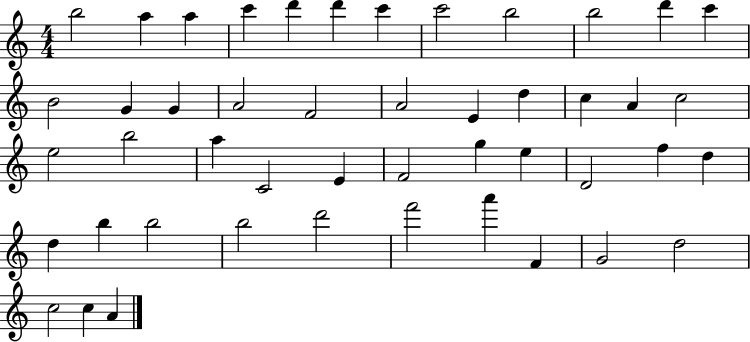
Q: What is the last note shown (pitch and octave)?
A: A4